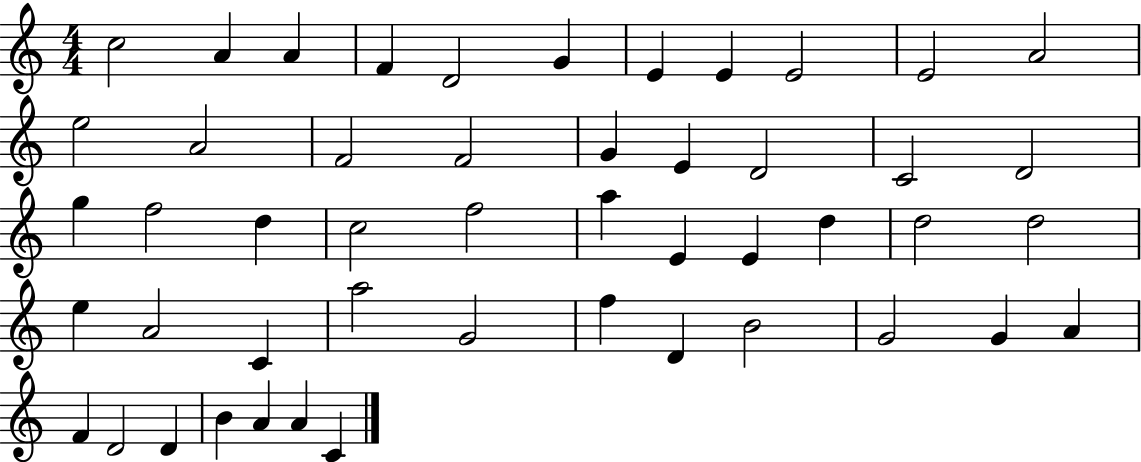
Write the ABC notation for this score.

X:1
T:
M:4/4
L:1/8
K:C
c4 A2 A2 | F2 D4 G2 | E2 E2 E4 | E4 A4 |
e4 A4 | F4 F4 | G2 E2 D4 | C4 D4 |
g2 f4 d2 | c4 f4 | a2 E2 E2 d2 | d4 d4 |
e2 A4 C2 | a4 G4 | f2 D2 B4 | G4 G2 A2 |
F2 D4 D2 | B2 A2 A2 C2 |]